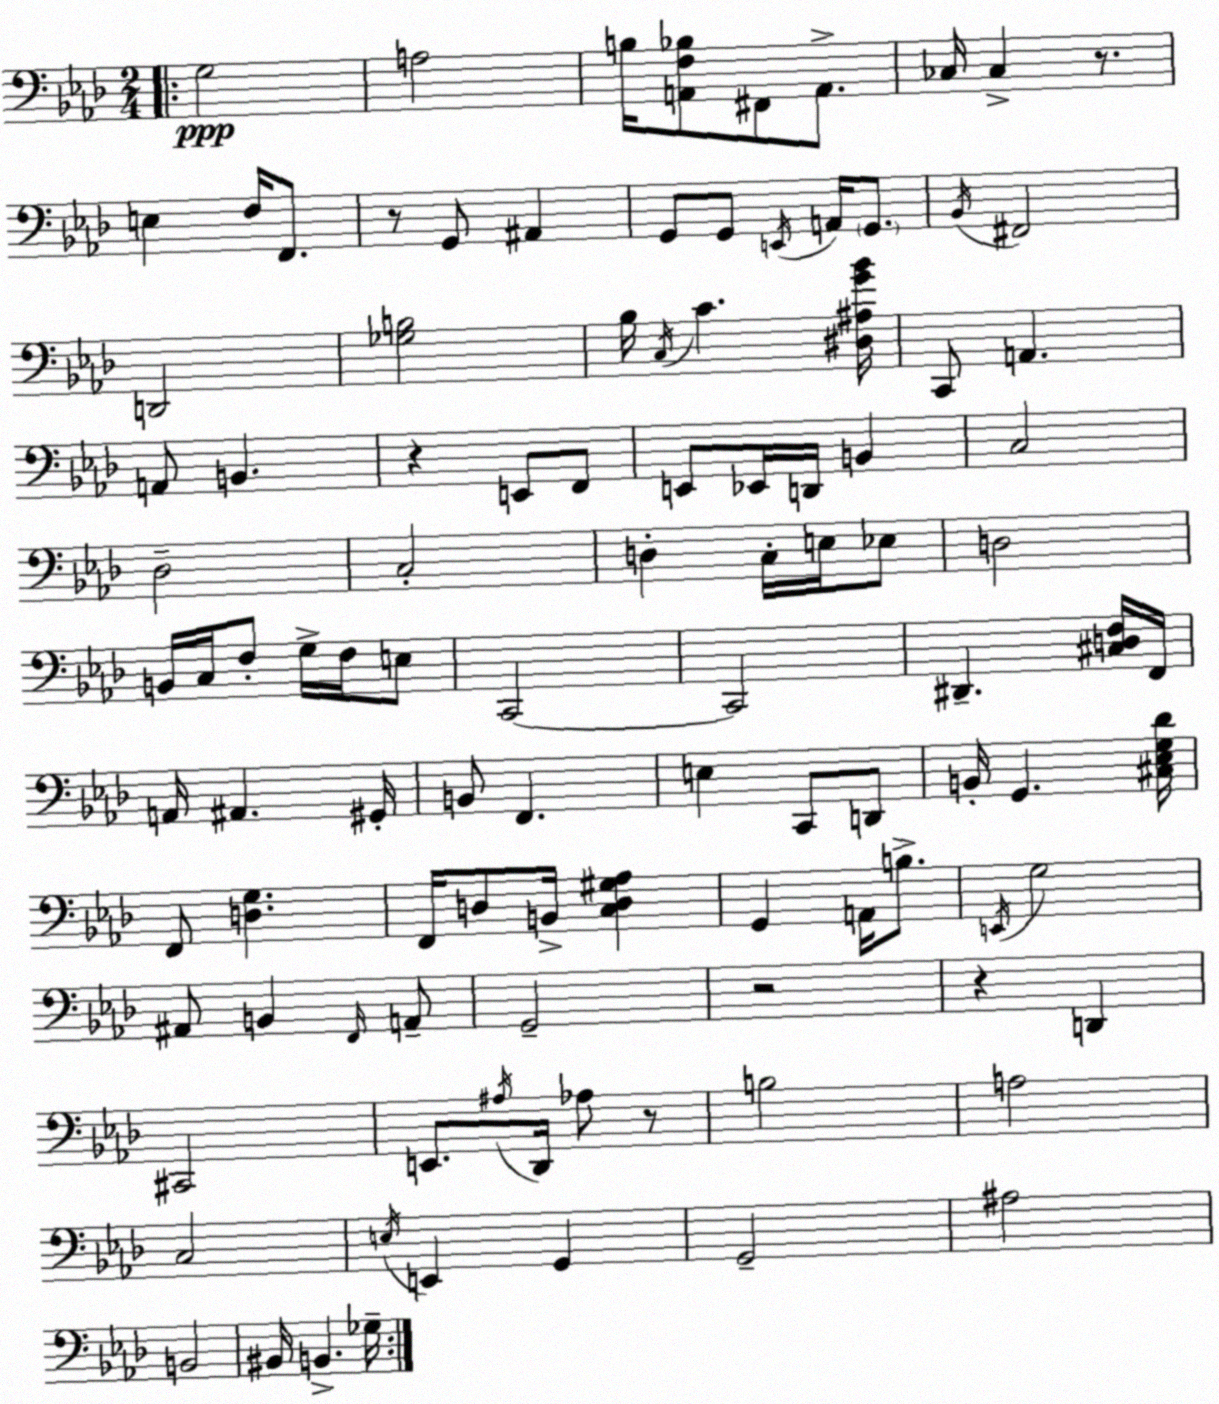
X:1
T:
M:2/4
L:1/8
K:Ab clef=bass
|: !ppp!G,4 | =A,4 | =B,/2 [=A,,F,_B,] ^F,, !accent!=A,,3/2 | _C,/2 !accent!_C,2 z3/2 |
=E,2 F,/2 F,,3/2 | z G,, ^A,,2 | G,, G,, {/=E,,/2} =A,,/2 G,,3/2 | {/B,,/2} ^F,,4 |
=D,,4 | [_G,=B,]4 | B,/2 {/C,/2} C3 [^D,^A,GB]/2 | C,, =A,,3 |
=A,, =B,,3 | z2 =E,, F,, | =E,, _E,,/2 =D,,/2 =B,,2 | C,4 |
!tenuto!D,4 | .C,4 | .=D,2 .C,/2 =E,/2 _E, | =D,4 |
=B,,/2 C,/2 .F, !accent!G,/2 F,/2 =E, | C,,4- | C,,4 | !tenuto!^D,,3 [^C,=D,F,]/2 F,,/2 |
=A,,/2 ^A,,3 .^G,,/2 | =B,, F,,3 | =E,2 C,, =D,, | .=B,,/2 G,,3 [^C,E,G,D]/2 |
F,, [=D,G,]3 | F,,/2 =D, !accent!=B,,/2 [C,=D,^G,A,]2 | G,,2 =A,,/2 !accent!=B,3/2 | {/=E,,/2} G,4 |
^A,, =B,,2 {F,,/2} !tenuto!=A,, | !tenuto!G,,4 | z4 | z2 =D,,2 |
^C,,4 | =E,,3/2 {/^A,/2} D,,/2 _A, z | =B,4 | =A,4 |
C,4 | {/=E,/2} =E,,2 G,,2 | !tenuto!G,,4 | ^A,4 |
=B,,4 | ^B,,/2 !accent!=B,,3 !tenuto!_G,/2 :|